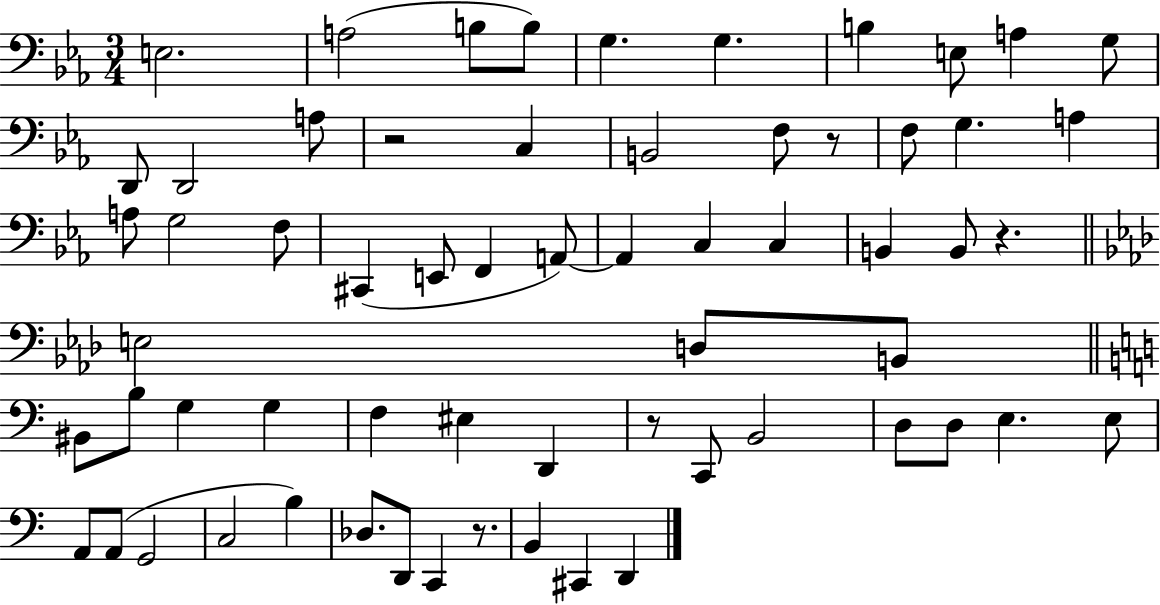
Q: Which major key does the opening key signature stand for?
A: Eb major